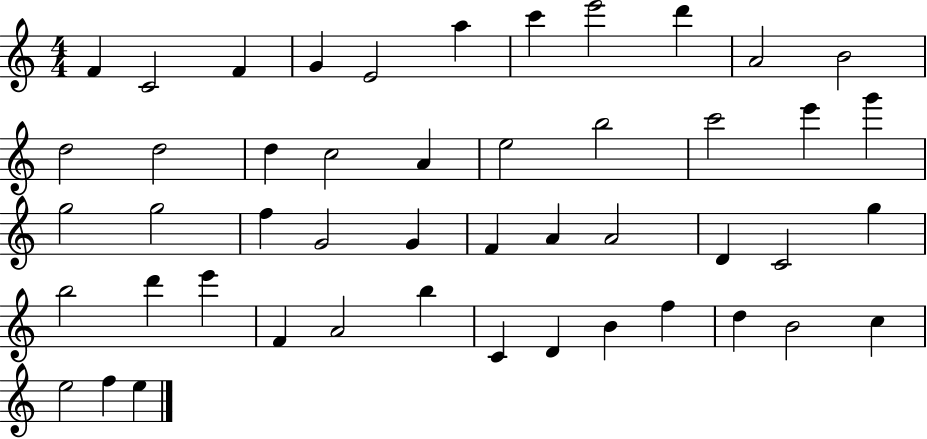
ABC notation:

X:1
T:
M:4/4
L:1/8
K:C
F2 C4 F2 | G2 E4 a2 | c'2 e'4 d'2 | A4 B4 |
d4 d4 | d2 c4 A2 | e4 b4 | c'4 e'2 g'2 |
g4 g4 | f2 G4 G2 | F2 A2 A4 | D2 C4 g2 |
b4 d'2 e'2 | F2 A4 b2 | C2 D2 B2 f2 | d2 B4 c2 |
e4 f2 e2 |]